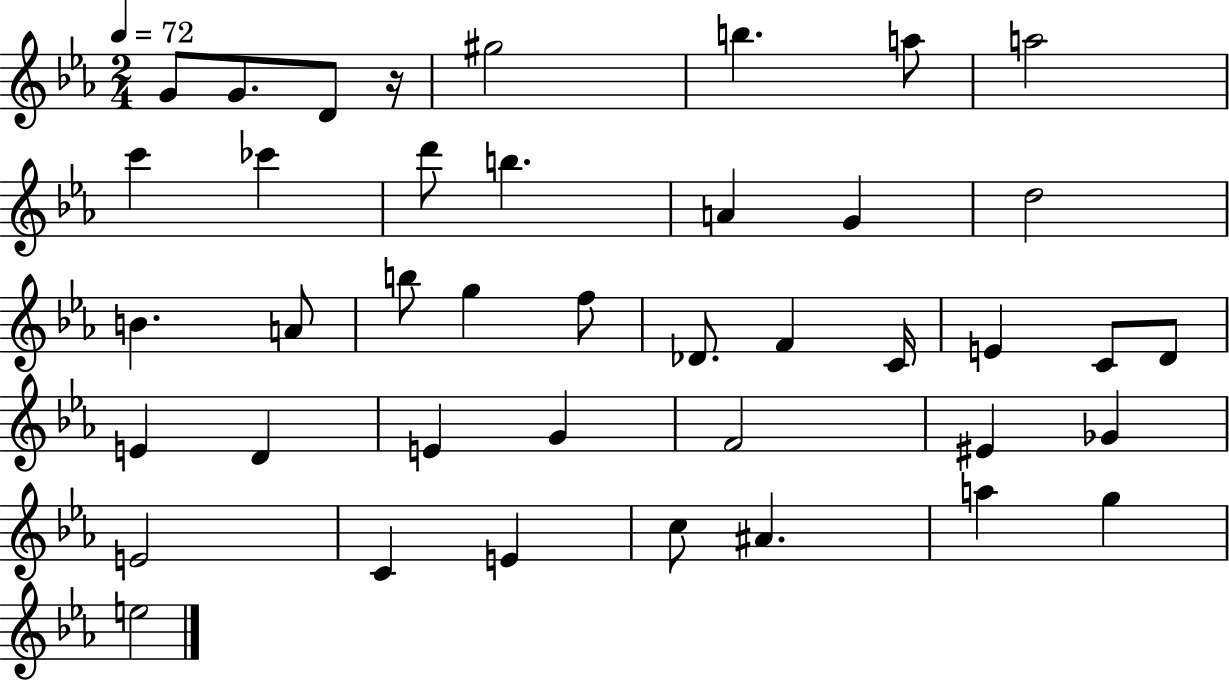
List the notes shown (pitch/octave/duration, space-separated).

G4/e G4/e. D4/e R/s G#5/h B5/q. A5/e A5/h C6/q Cb6/q D6/e B5/q. A4/q G4/q D5/h B4/q. A4/e B5/e G5/q F5/e Db4/e. F4/q C4/s E4/q C4/e D4/e E4/q D4/q E4/q G4/q F4/h E#4/q Gb4/q E4/h C4/q E4/q C5/e A#4/q. A5/q G5/q E5/h